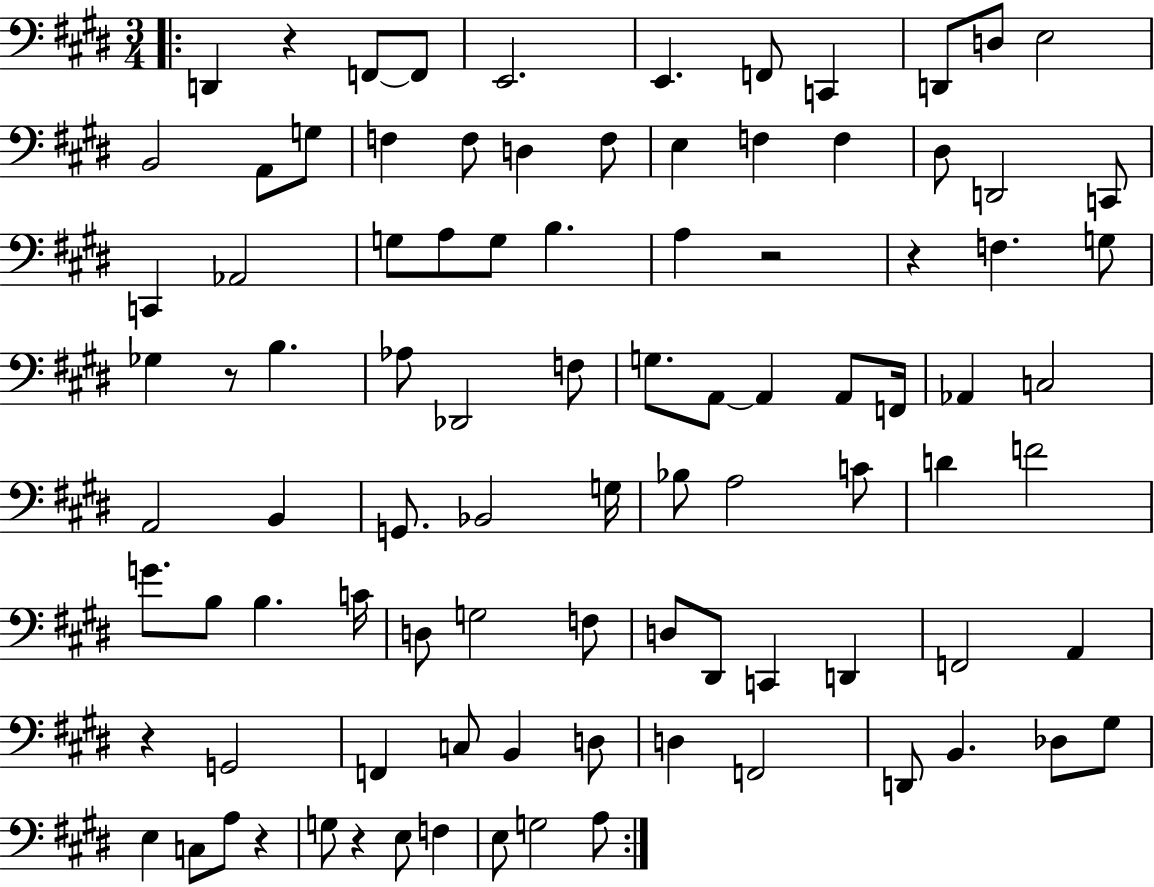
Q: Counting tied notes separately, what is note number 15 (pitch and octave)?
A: F3